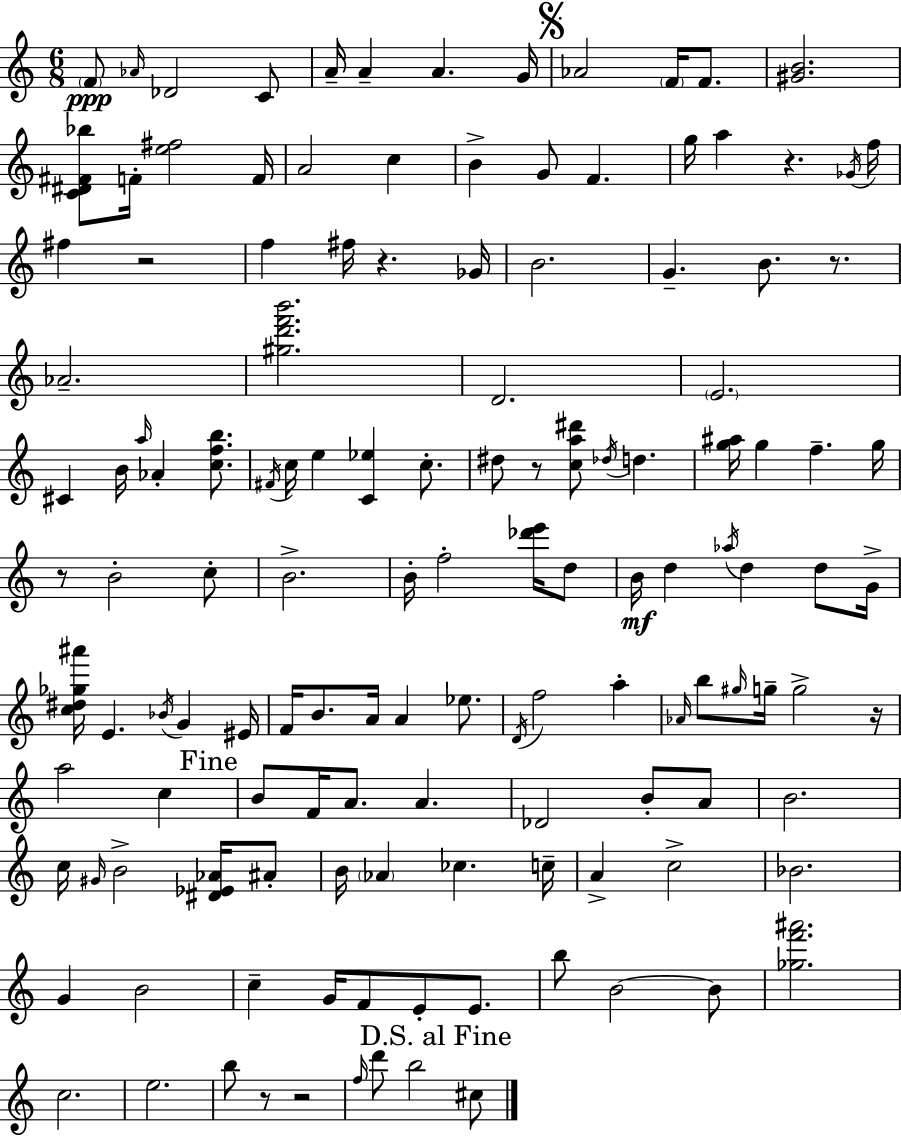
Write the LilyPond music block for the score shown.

{
  \clef treble
  \numericTimeSignature
  \time 6/8
  \key a \minor
  \parenthesize f'8\ppp \grace { aes'16 } des'2 c'8 | a'16-- a'4-- a'4. g'16 | \mark \markup { \musicglyph "scripts.segno" } aes'2 \parenthesize f'16 f'8. | <gis' b'>2. | \break <c' dis' fis' bes''>8 f'16-. <e'' fis''>2 f'16 | a'2 c''4 | b'4-> g'8 f'4. | g''16 a''4 r4. \acciaccatura { ges'16 } f''16 | \break fis''4 r2 | f''4 fis''16 r4. ges'16 | b'2. | g'4.-- b'8. r8. | \break aes'2.-- | <gis'' d''' f''' b'''>2. | d'2. | \parenthesize e'2. | \break cis'4 b'16 \grace { a''16 } aes'4-. <c'' f'' b''>8. | \acciaccatura { fis'16 } c''16 e''4 <c' ees''>4 c''8.-. | dis''8 r8 <c'' a'' dis'''>8 \acciaccatura { des''16 } d''4. | <g'' ais''>16 g''4 f''4.-- g''16 | \break r8 b'2-. c''8-. | b'2.-> | b'16-. f''2-. <des''' e'''>16 d''8 | b'16\mf d''4 \acciaccatura { aes''16 } d''4 d''8 g'16-> | \break <c'' dis'' ges'' ais'''>16 e'4. \acciaccatura { bes'16 } g'4 eis'16 | f'16 b'8. a'16 a'4 ees''8. | \acciaccatura { d'16 } f''2 a''4-. | \grace { aes'16 } b''8 \grace { gis''16 } g''16-- g''2-> r16 | \break a''2 c''4 | \once \override Score.RehearsalMark.break-visibility = #begin-of-line-invisible \once \override Score.RehearsalMark.self-alignment-X = #RIGHT \mark "Fine" b'8 f'16 a'8. a'4. | des'2 b'8-. a'8 | b'2. | \break c''16 \grace { gis'16 } b'2-> <dis' ees' aes'>16 ais'8-. | b'16 \parenthesize aes'4 ces''4. c''16-- | a'4-> c''2-> | bes'2. | \break g'4 b'2 | c''4-- g'16 f'8 e'8-. e'8. | b''8 b'2~ b'8 | <ges'' f''' ais'''>2. | \break c''2. | e''2. | b''8 r8 r2 | \grace { f''16 } d'''8 b''2 cis''8 | \break \once \override Score.RehearsalMark.break-visibility = #begin-of-line-invisible \once \override Score.RehearsalMark.self-alignment-X = #RIGHT \mark "D.S. al Fine" \bar "|."
}